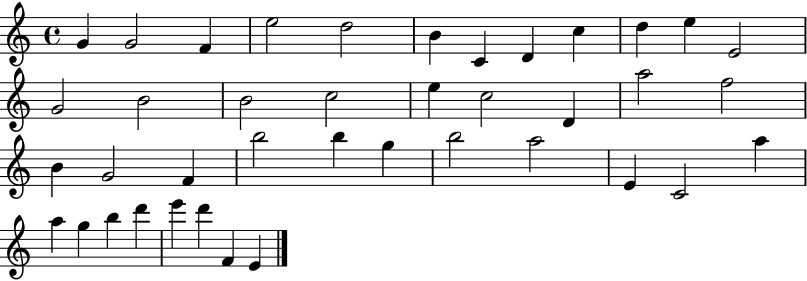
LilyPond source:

{
  \clef treble
  \time 4/4
  \defaultTimeSignature
  \key c \major
  g'4 g'2 f'4 | e''2 d''2 | b'4 c'4 d'4 c''4 | d''4 e''4 e'2 | \break g'2 b'2 | b'2 c''2 | e''4 c''2 d'4 | a''2 f''2 | \break b'4 g'2 f'4 | b''2 b''4 g''4 | b''2 a''2 | e'4 c'2 a''4 | \break a''4 g''4 b''4 d'''4 | e'''4 d'''4 f'4 e'4 | \bar "|."
}